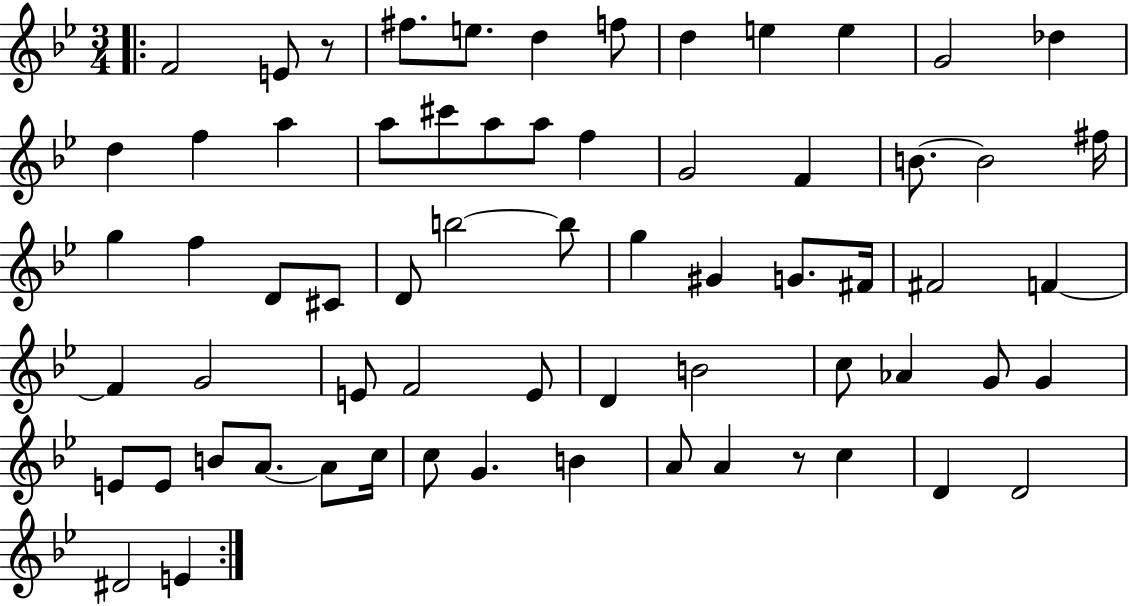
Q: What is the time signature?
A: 3/4